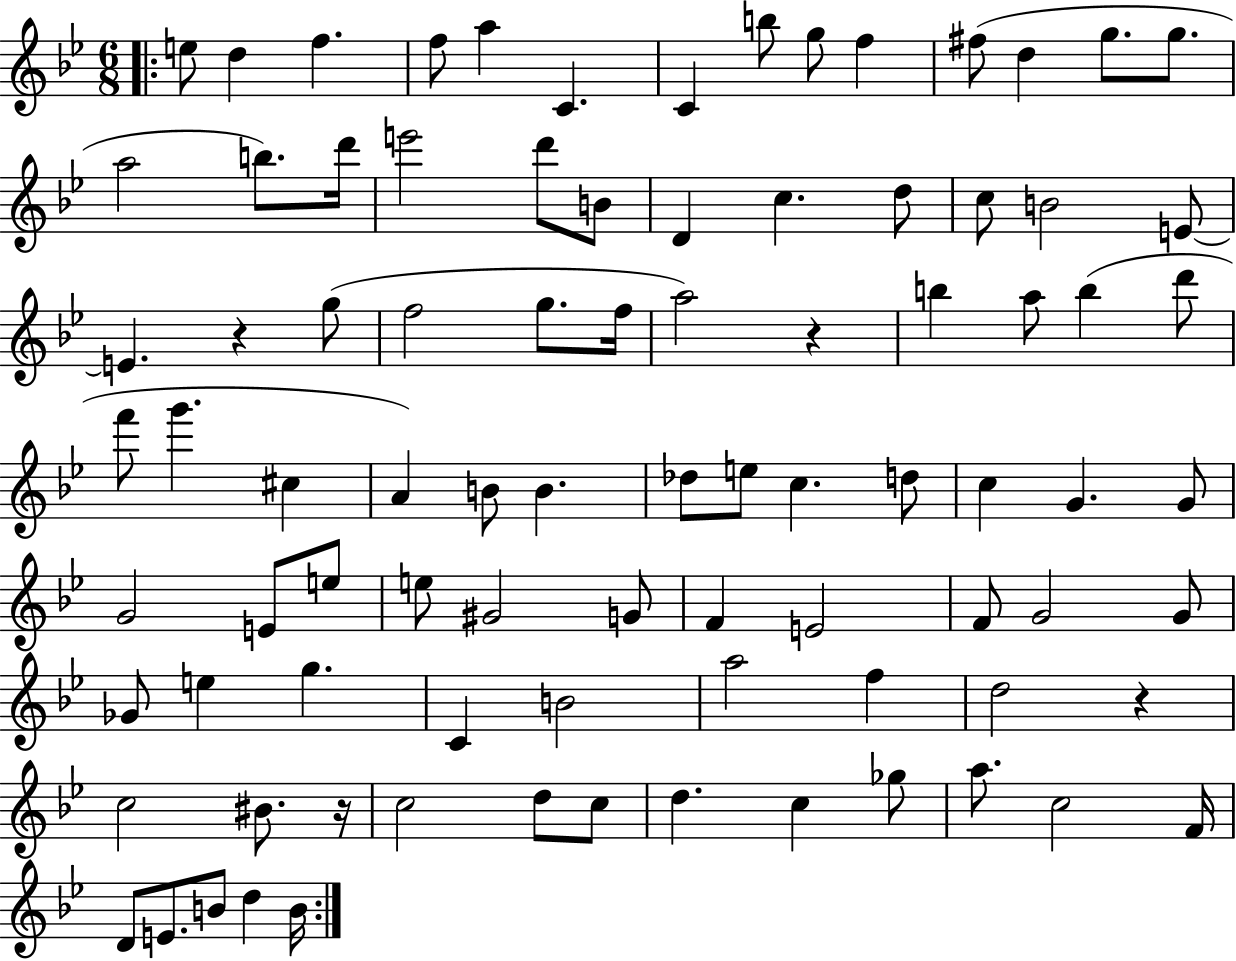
{
  \clef treble
  \numericTimeSignature
  \time 6/8
  \key bes \major
  \repeat volta 2 { \bar ".|:" e''8 d''4 f''4. | f''8 a''4 c'4. | c'4 b''8 g''8 f''4 | fis''8( d''4 g''8. g''8. | \break a''2 b''8.) d'''16 | e'''2 d'''8 b'8 | d'4 c''4. d''8 | c''8 b'2 e'8~ | \break e'4. r4 g''8( | f''2 g''8. f''16 | a''2) r4 | b''4 a''8 b''4( d'''8 | \break f'''8 g'''4. cis''4 | a'4) b'8 b'4. | des''8 e''8 c''4. d''8 | c''4 g'4. g'8 | \break g'2 e'8 e''8 | e''8 gis'2 g'8 | f'4 e'2 | f'8 g'2 g'8 | \break ges'8 e''4 g''4. | c'4 b'2 | a''2 f''4 | d''2 r4 | \break c''2 bis'8. r16 | c''2 d''8 c''8 | d''4. c''4 ges''8 | a''8. c''2 f'16 | \break d'8 e'8. b'8 d''4 b'16 | }
}